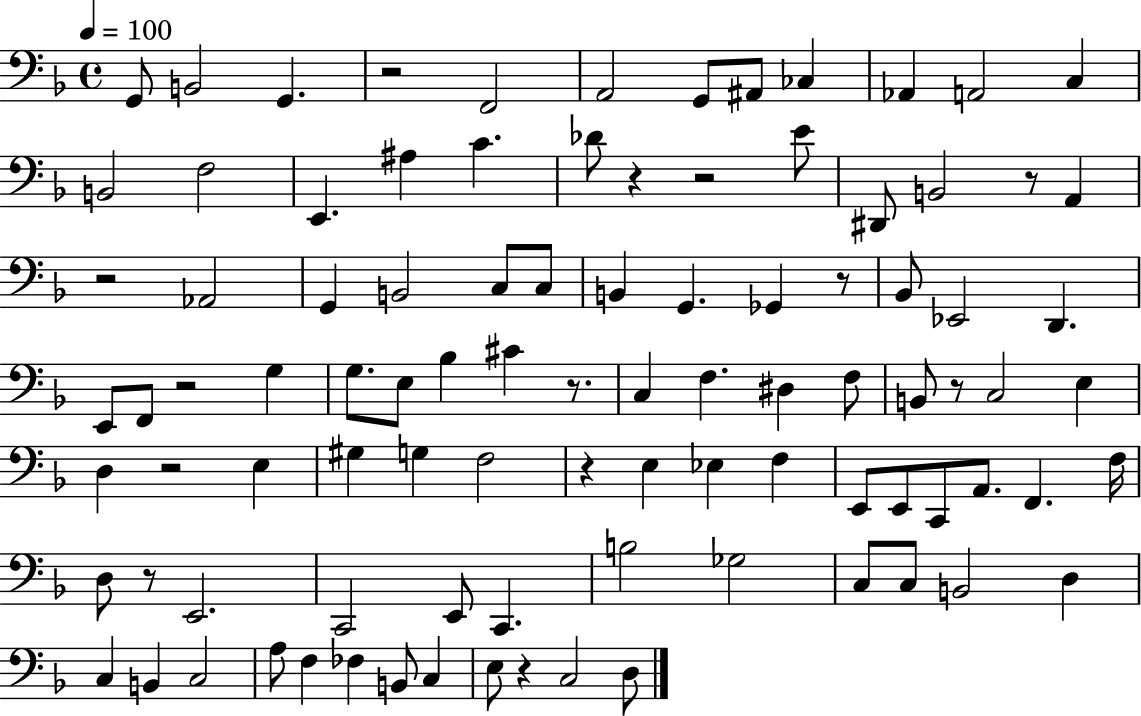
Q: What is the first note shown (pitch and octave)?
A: G2